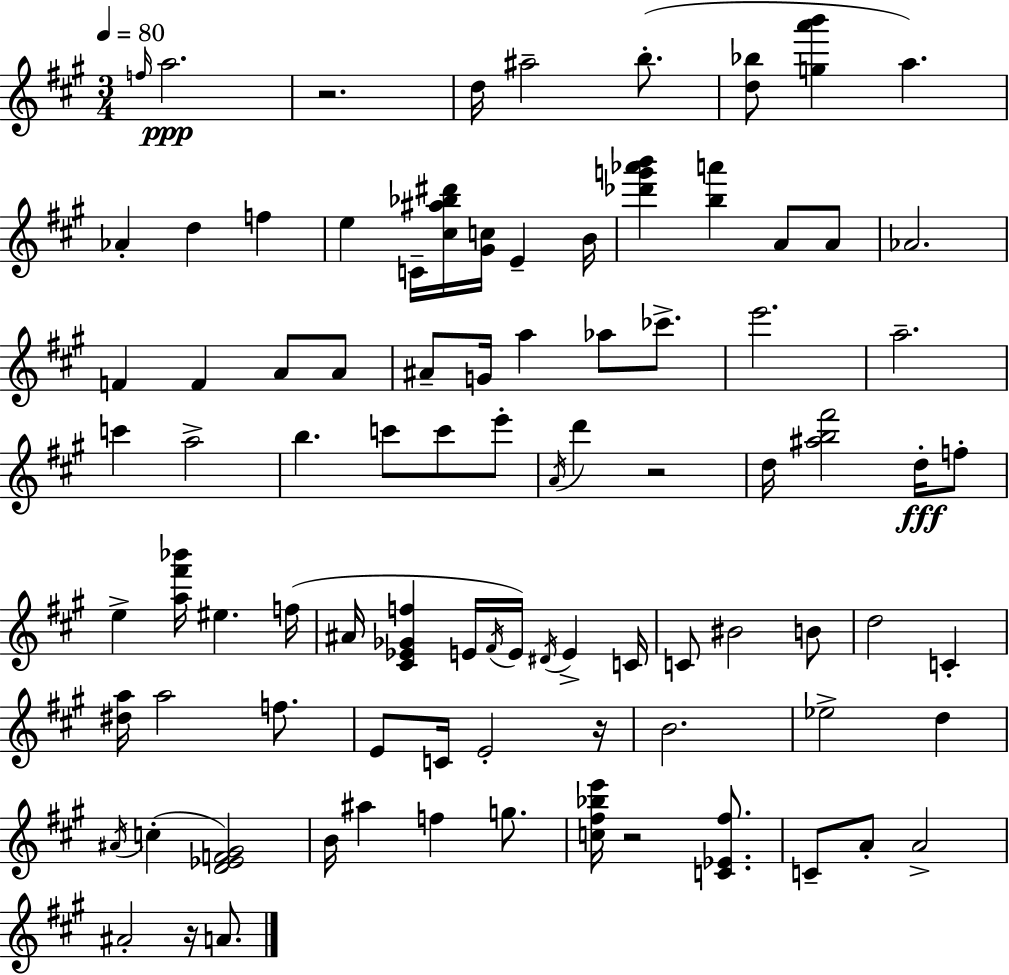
{
  \clef treble
  \numericTimeSignature
  \time 3/4
  \key a \major
  \tempo 4 = 80
  \grace { f''16 }\ppp a''2. | r2. | d''16 ais''2-- b''8.-.( | <d'' bes''>8 <g'' a''' b'''>4 a''4.) | \break aes'4-. d''4 f''4 | e''4 c'16-- <cis'' ais'' bes'' dis'''>16 <gis' c''>16 e'4-- b'16 | <des''' g''' aes''' b'''>4 <b'' a'''>4 a'8 a'8 | aes'2. | \break f'4 f'4 a'8 a'8 | ais'8-- g'16 a''4 aes''8 ces'''8.-> | e'''2. | a''2.-- | \break c'''4 a''2-> | b''4. c'''8 c'''8 e'''8-. | \acciaccatura { a'16 } d'''4 r2 | d''16 <ais'' b'' fis'''>2 d''16-.\fff f''8-. | \break e''4-> <a'' fis''' bes'''>16 eis''4. f''16( | ais'16 <cis' ees' ges' f''>4 e'16 \acciaccatura { fis'16 } e'16) \acciaccatura { dis'16 } e'4-> c'16 | c'8 bis'2 b'8 | d''2 c'4-. | \break <dis'' a''>16 a''2 f''8. | e'8 c'16 e'2-. r16 | b'2. | ees''2-> d''4 | \break \acciaccatura { ais'16 }( c''4-. <d' ees' f' gis'>2) | b'16 ais''4 f''4 g''8. | <c'' fis'' bes'' e'''>16 r2 <c' ees' fis''>8. | c'8-- a'8-. a'2-> | \break ais'2-. r16 a'8. | \bar "|."
}